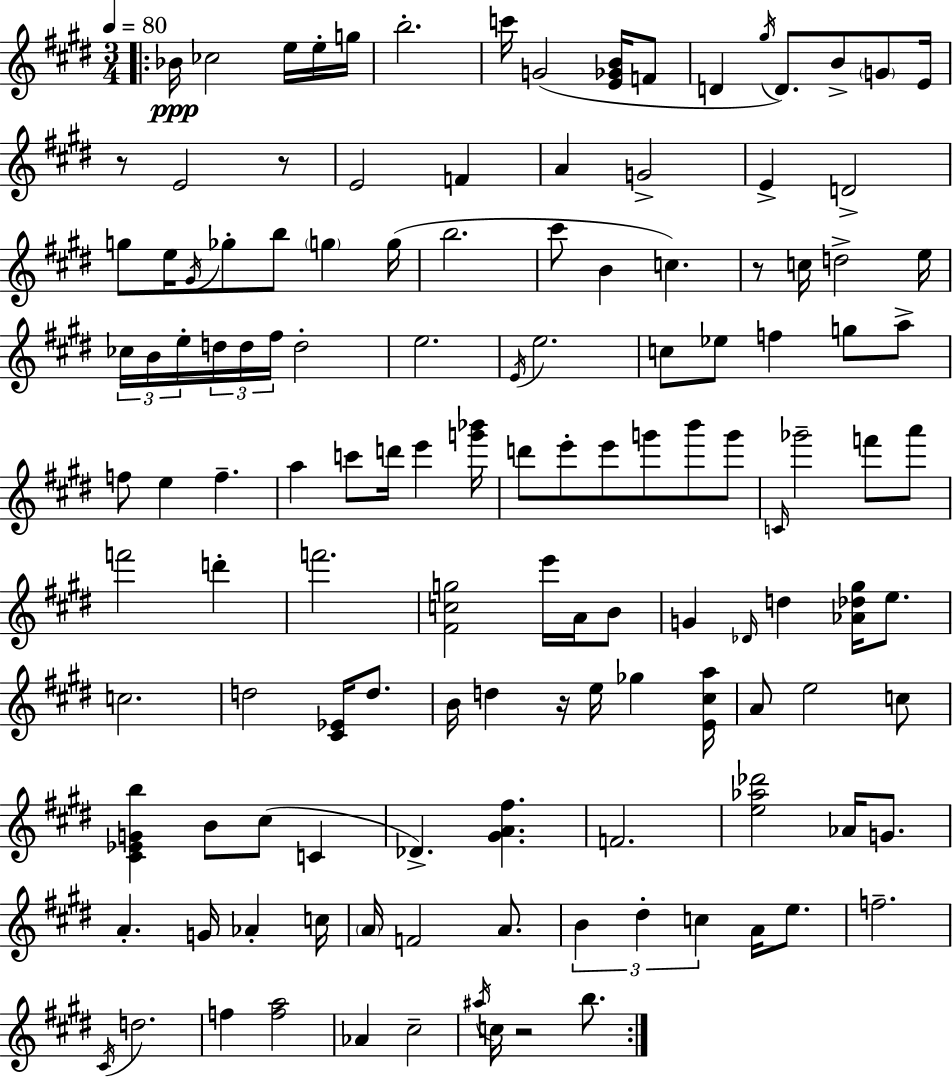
{
  \clef treble
  \numericTimeSignature
  \time 3/4
  \key e \major
  \tempo 4 = 80
  \repeat volta 2 { \bar ".|:" bes'16\ppp ces''2 e''16 e''16-. g''16 | b''2.-. | c'''16 g'2( <e' ges' b'>16 f'8 | d'4 \acciaccatura { gis''16 }) d'8. b'8-> \parenthesize g'8 e'16 | \break r8 e'2 r8 | e'2 f'4 | a'4 g'2-> | e'4-> d'2-> | \break g''8 e''16 \acciaccatura { gis'16 } ges''8-. b''8 \parenthesize g''4 g''16( | b''2. | cis'''8 b'4 c''4.) | r8 c''16 d''2-> e''16 | \break \tuplet 3/2 { ces''16 b'16 e''16-. } \tuplet 3/2 { d''16 d''16 fis''16 } d''2-. | e''2. | \acciaccatura { e'16 } e''2. | c''8 ees''8 f''4 g''8 a''8-> | \break f''8 e''4 f''4.-- | a''4 c'''8 d'''16 e'''4 <g''' bes'''>16 | d'''8 e'''8-. e'''8 g'''8 b'''8 g'''8 | \grace { c'16 } ges'''2-- f'''8 a'''8 | \break f'''2 d'''4-. | f'''2. | <fis' c'' g''>2 e'''16 a'16 b'8 | g'4 \grace { des'16 } d''4 <aes' des'' gis''>16 e''8. | \break c''2. | d''2 <cis' ees'>16 d''8. | b'16 d''4 r16 e''16 ges''4 <e' cis'' a''>16 | a'8 e''2 c''8 | \break <cis' ees' g' b''>4 b'8 cis''8( c'4 | des'4.->) <gis' a' fis''>4. | f'2. | <e'' aes'' des'''>2 aes'16 g'8. | \break a'4.-. g'16 aes'4-. c''16 | \parenthesize a'16 f'2 a'8. | \tuplet 3/2 { b'4 dis''4-. c''4 } a'16 e''8. | f''2.-- | \break \acciaccatura { cis'16 } d''2. | f''4 <f'' a''>2 | aes'4 cis''2-- | \acciaccatura { ais''16 } c''16 r2 b''8. | \break }
}